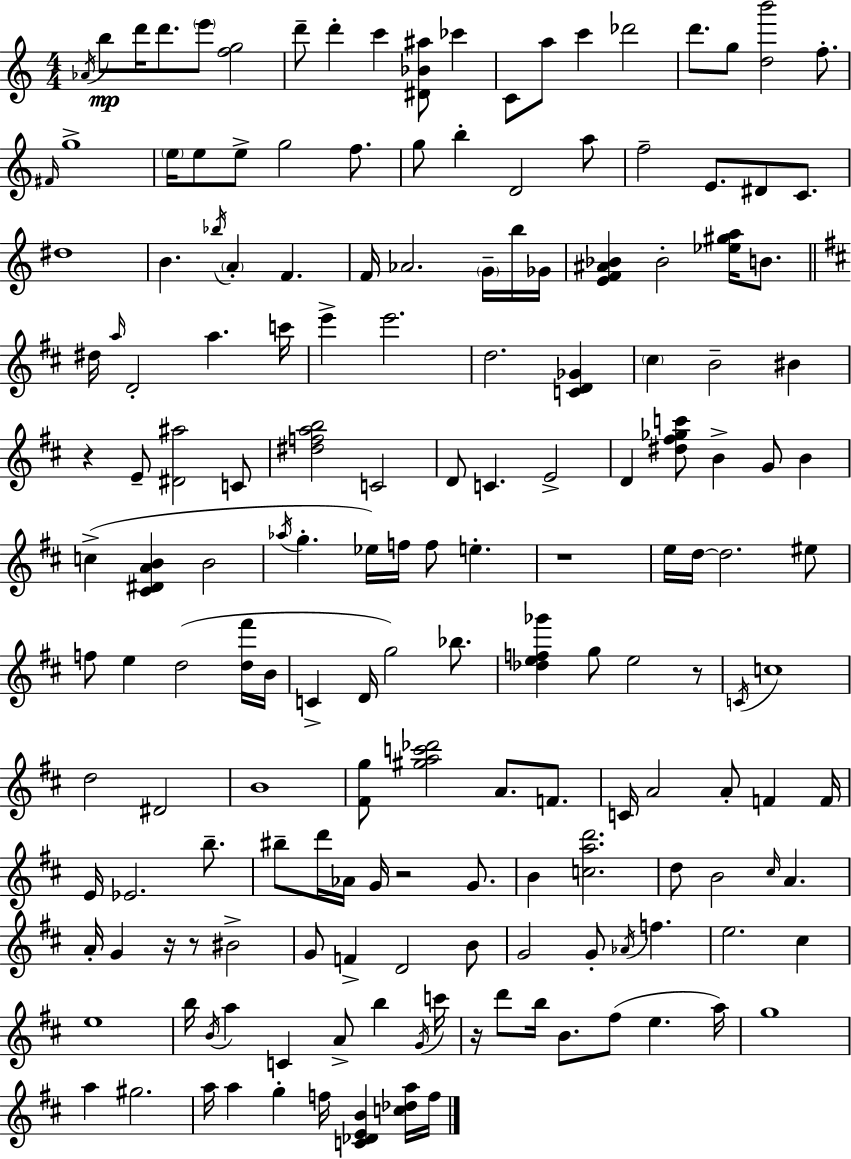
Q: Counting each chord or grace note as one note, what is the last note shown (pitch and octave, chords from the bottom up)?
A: F5